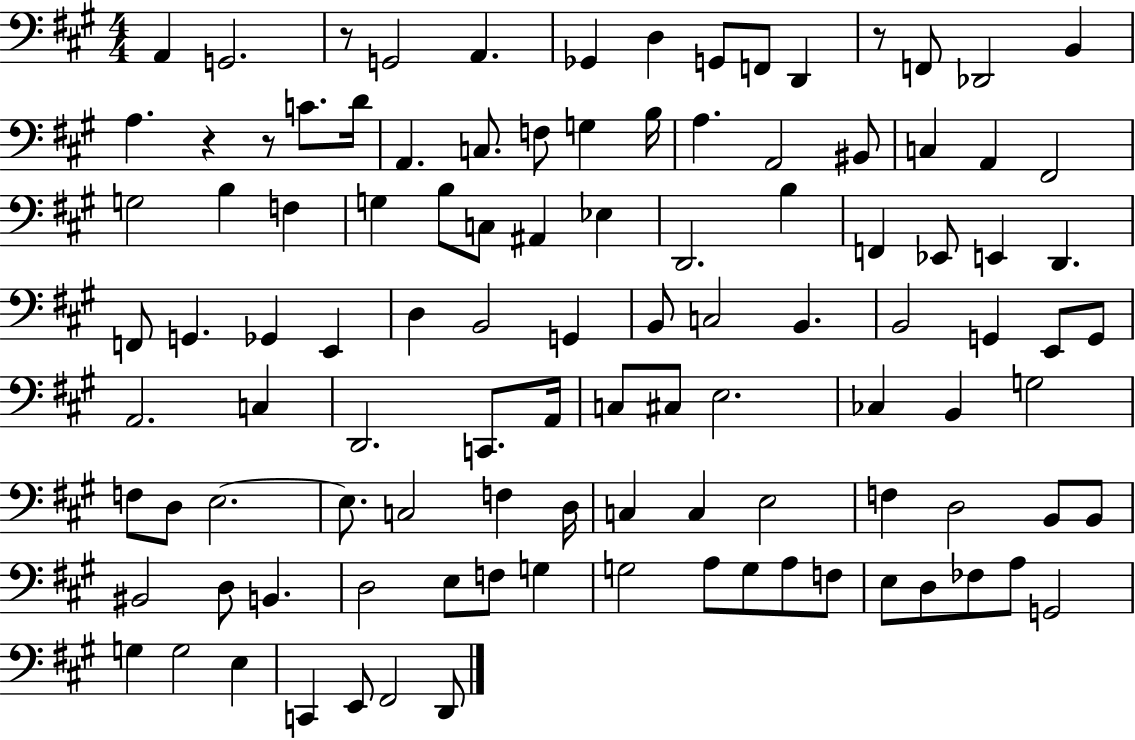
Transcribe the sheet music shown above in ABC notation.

X:1
T:
M:4/4
L:1/8
K:A clef=bass
A,,2 =G,,6 | z =G,,4 A,,3 | _G,,2 D,2 =G,, =F,, D,,2 | z =F,, _D,,4 B,,2 |
A,3 z2 z =C3/2 D/2 | A,,3 =C,3/2 =F, =G,2 B,/2 | A,3 A,,4 ^B,, | =C,2 A,,2 F,,4 |
=G,4 B,2 =F,2 | =G,2 B, =C, ^A,,2 _E,2 | D,,6 B,2 | =F,,2 _E,, =E,,2 D,,3 |
=F,, =G,,3 _G,,2 E,,2 | D,2 B,,4 =G,,2 | B,, =C,4 B,,3 | B,,4 =G,,2 E,, =G,, |
A,,6 =C,2 | D,,6 =C,,3/2 A,,/2 | =C, ^C, E,6 | _C,2 B,,2 =G,4 |
=F, D, E,6- | E,3/2 =C,4 =F,2 D,/2 | =C,2 =C,2 E,4 | =F,2 D,4 B,, B,, |
^B,,4 D, =B,,3 | D,4 E, =F, =G,2 | =G,4 A, =G, A, =F, | E, D, _F, A, =G,,4 |
=G,2 =G,4 E,2 | =C,,2 E,, F,,4 D,, |]